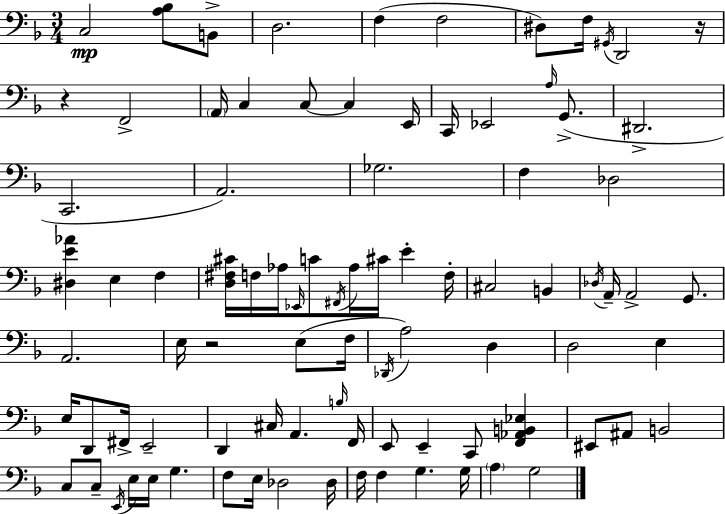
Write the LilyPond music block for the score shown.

{
  \clef bass
  \numericTimeSignature
  \time 3/4
  \key f \major
  c2\mp <a bes>8 b,8-> | d2. | f4( f2 | dis8) f16 \acciaccatura { gis,16 } d,2 r16 | \break r4 f,2-> | \parenthesize a,16 c4 c8~ c4 e,16 | c,16 ees,2 \grace { a16 } g,8.->( | dis,2.-> | \break c,2. | a,2.) | ges2. | f4 des2 | \break <dis e' aes'>4 e4 f4 | <d fis cis'>16 f16 aes16 \grace { ees,16 } c'8 \acciaccatura { fis,16 } aes16 cis'16 e'4-. f16-. | cis2 b,4 | \acciaccatura { des16 } a,16-- a,2-> g,8. | \break a,2. | e16 r2 e8( f16 | \acciaccatura { des,16 }) a2 d4 | d2 e4 | \break e16 d,8 fis,16-> e,2-- | d,4 cis16 a,4. \grace { b16 } f,16 | e,8 e,4-- c,8 <f, aes, b, ees>4 | eis,8 ais,8 b,2 | \break c8 c8-- \acciaccatura { e,16 } e16 e16 g4. | f8 e16 des2 des16 | f16 f4 g4. g16 | \parenthesize a4 g2 | \break \bar "|."
}